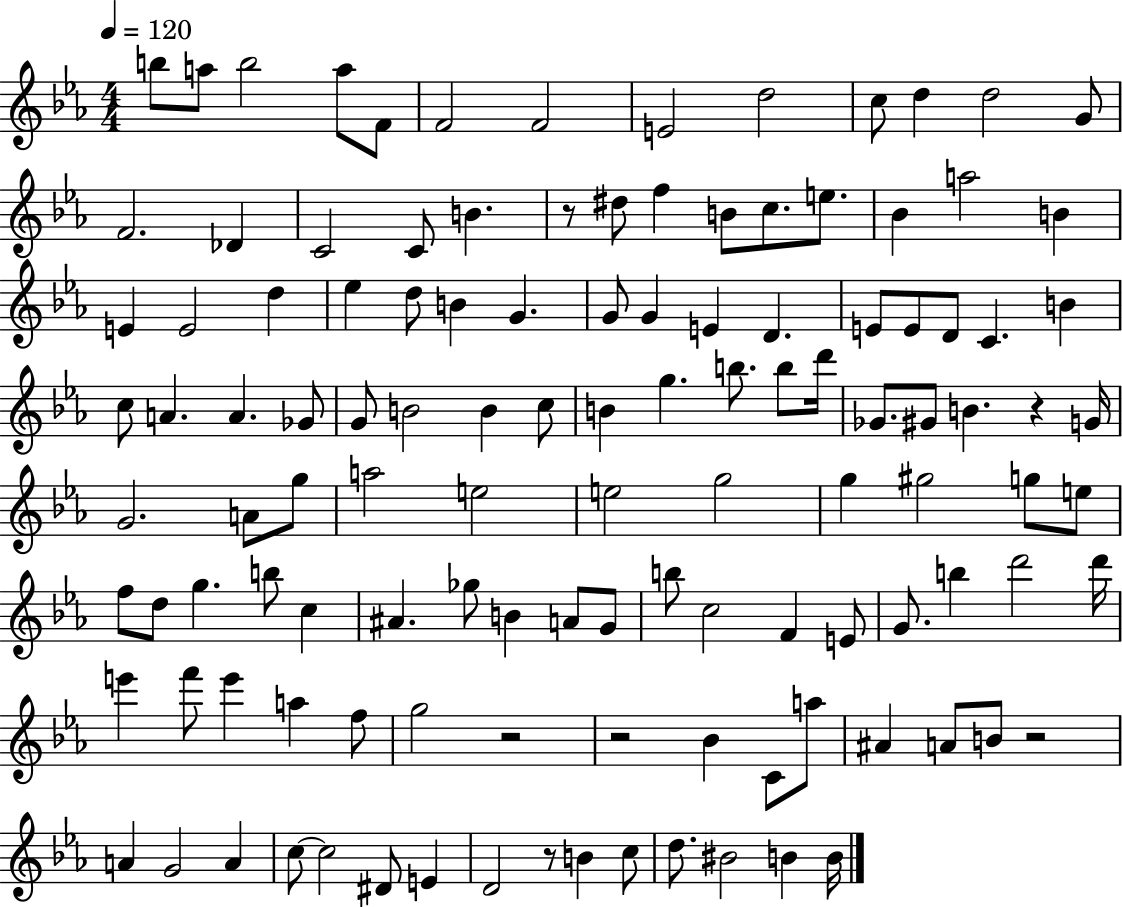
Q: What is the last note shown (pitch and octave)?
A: B4